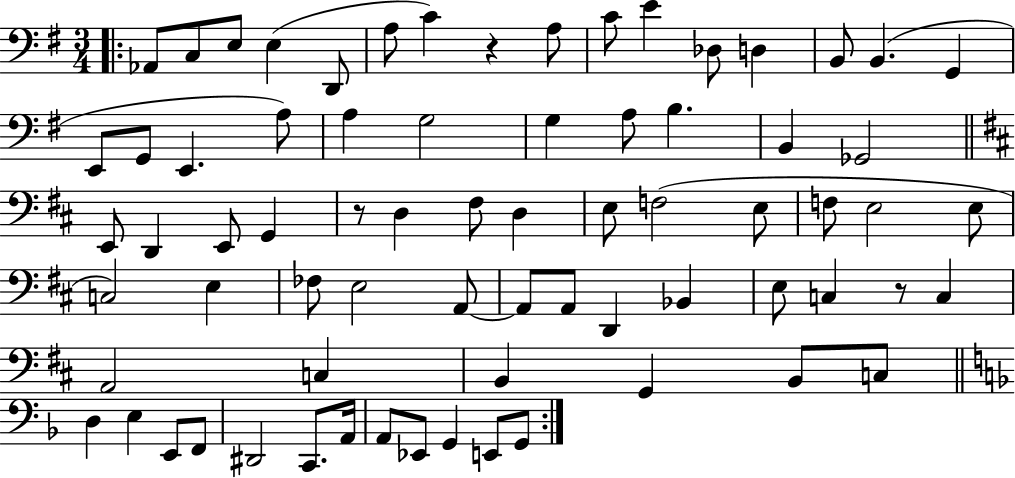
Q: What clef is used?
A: bass